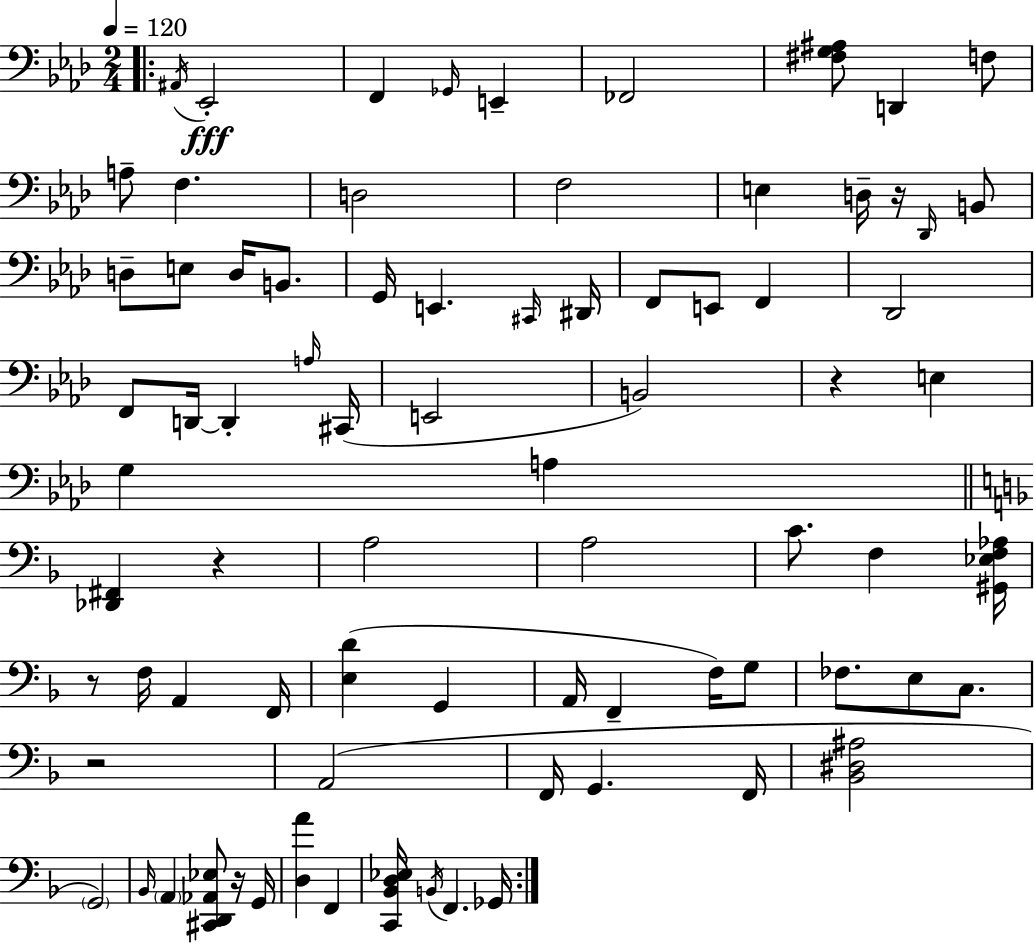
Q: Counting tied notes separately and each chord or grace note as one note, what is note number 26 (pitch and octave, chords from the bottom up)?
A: F2